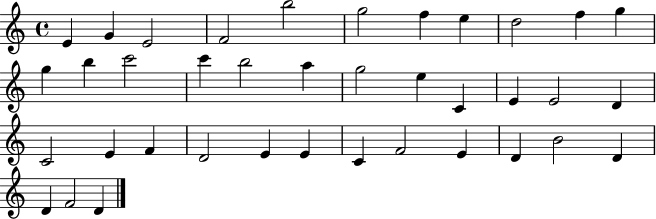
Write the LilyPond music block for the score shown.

{
  \clef treble
  \time 4/4
  \defaultTimeSignature
  \key c \major
  e'4 g'4 e'2 | f'2 b''2 | g''2 f''4 e''4 | d''2 f''4 g''4 | \break g''4 b''4 c'''2 | c'''4 b''2 a''4 | g''2 e''4 c'4 | e'4 e'2 d'4 | \break c'2 e'4 f'4 | d'2 e'4 e'4 | c'4 f'2 e'4 | d'4 b'2 d'4 | \break d'4 f'2 d'4 | \bar "|."
}